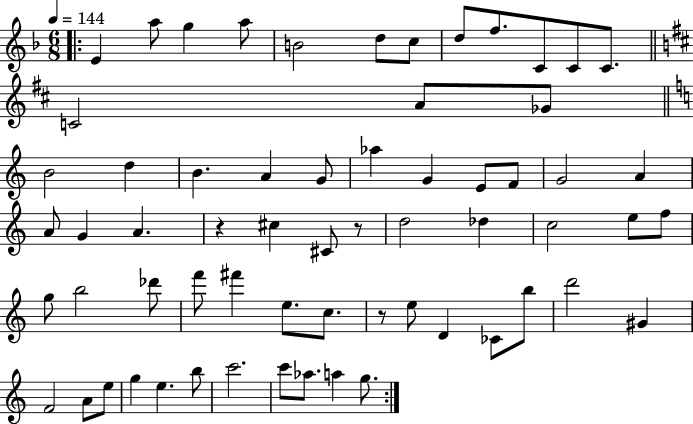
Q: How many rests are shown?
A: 3